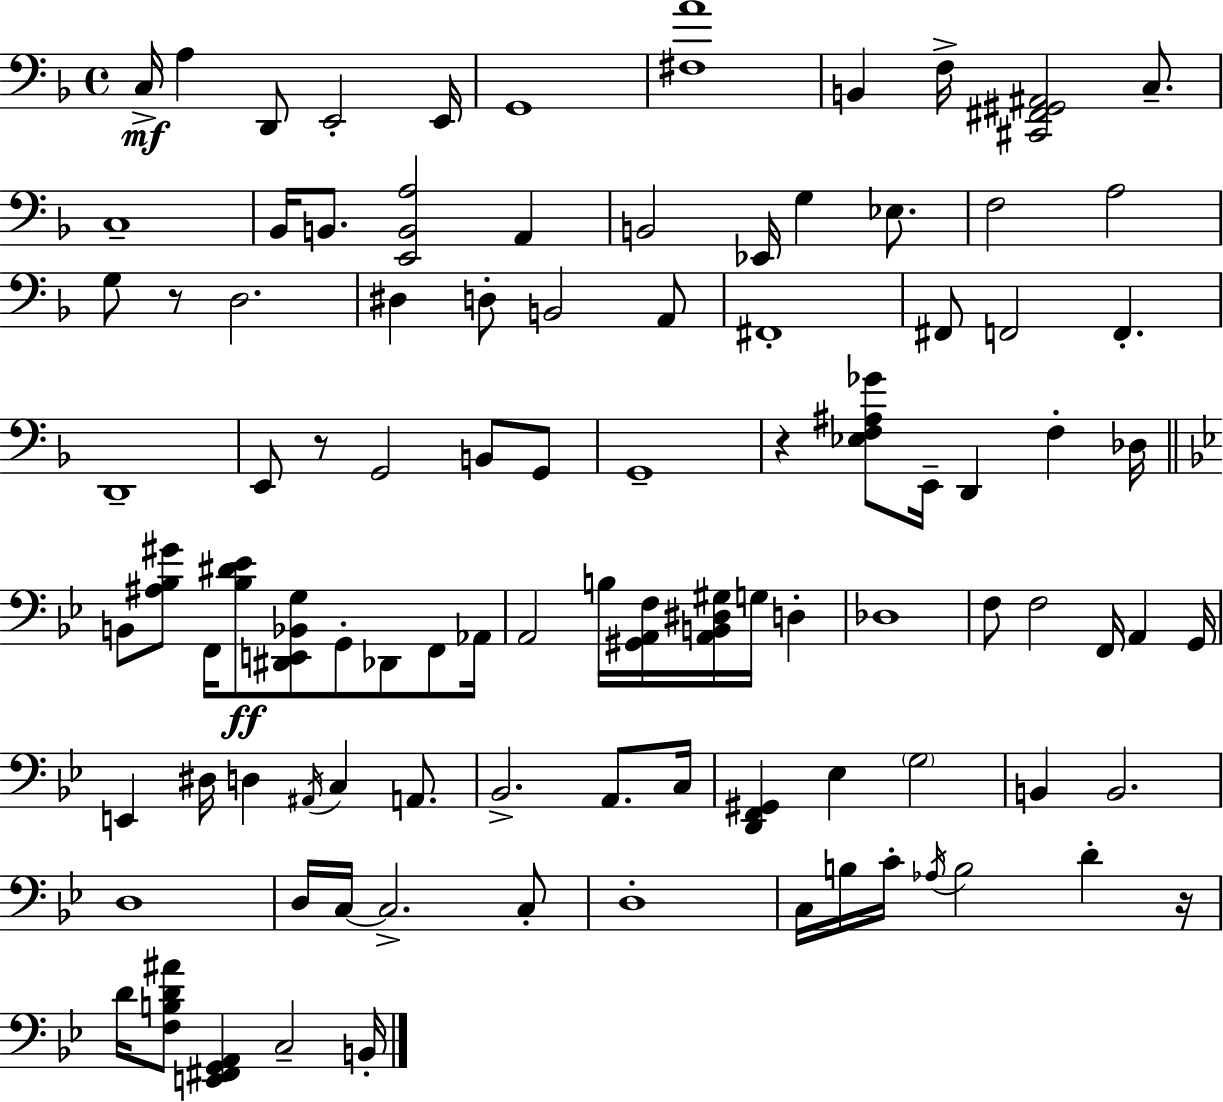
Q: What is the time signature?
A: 4/4